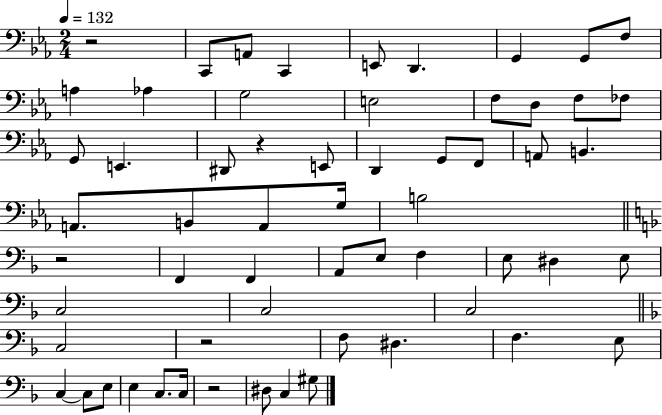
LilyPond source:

{
  \clef bass
  \numericTimeSignature
  \time 2/4
  \key ees \major
  \tempo 4 = 132
  r2 | c,8 a,8 c,4 | e,8 d,4. | g,4 g,8 f8 | \break a4 aes4 | g2 | e2 | f8 d8 f8 fes8 | \break g,8 e,4. | dis,8 r4 e,8 | d,4 g,8 f,8 | a,8 b,4. | \break a,8. b,8 a,8 g16 | b2 | \bar "||" \break \key d \minor r2 | f,4 f,4 | a,8 e8 f4 | e8 dis4 e8 | \break c2 | c2 | c2 | \bar "||" \break \key d \minor c2 | r2 | f8 dis4. | f4. e8 | \break c4~ c8 e8 | e4 c8. c16 | r2 | dis8 c4 gis8 | \break \bar "|."
}